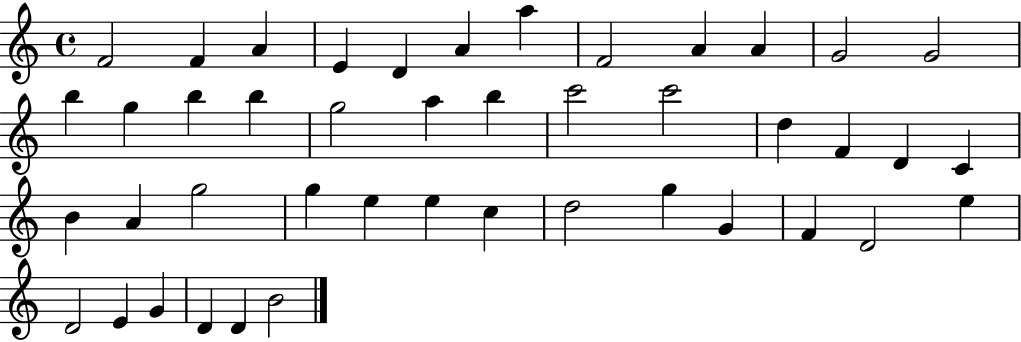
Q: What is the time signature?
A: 4/4